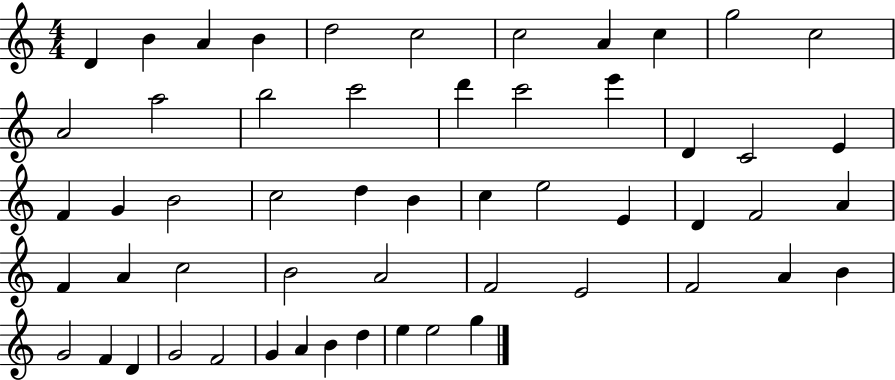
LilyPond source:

{
  \clef treble
  \numericTimeSignature
  \time 4/4
  \key c \major
  d'4 b'4 a'4 b'4 | d''2 c''2 | c''2 a'4 c''4 | g''2 c''2 | \break a'2 a''2 | b''2 c'''2 | d'''4 c'''2 e'''4 | d'4 c'2 e'4 | \break f'4 g'4 b'2 | c''2 d''4 b'4 | c''4 e''2 e'4 | d'4 f'2 a'4 | \break f'4 a'4 c''2 | b'2 a'2 | f'2 e'2 | f'2 a'4 b'4 | \break g'2 f'4 d'4 | g'2 f'2 | g'4 a'4 b'4 d''4 | e''4 e''2 g''4 | \break \bar "|."
}